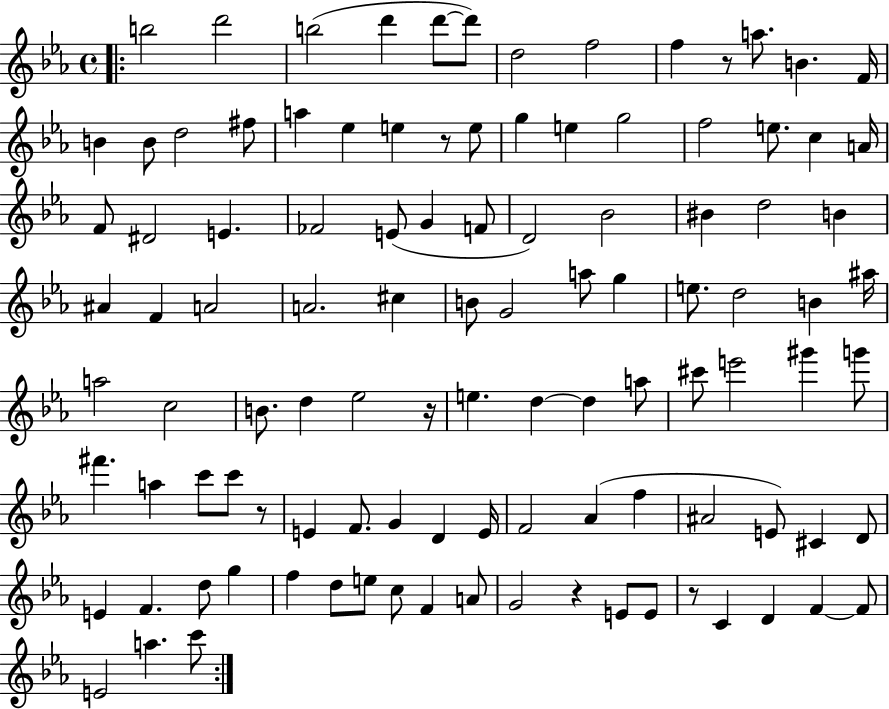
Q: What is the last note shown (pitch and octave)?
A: C6